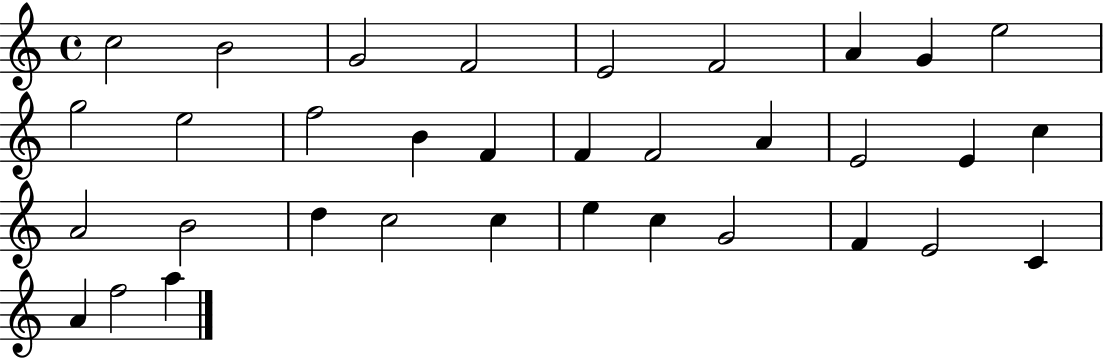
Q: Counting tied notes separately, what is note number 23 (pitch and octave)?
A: D5